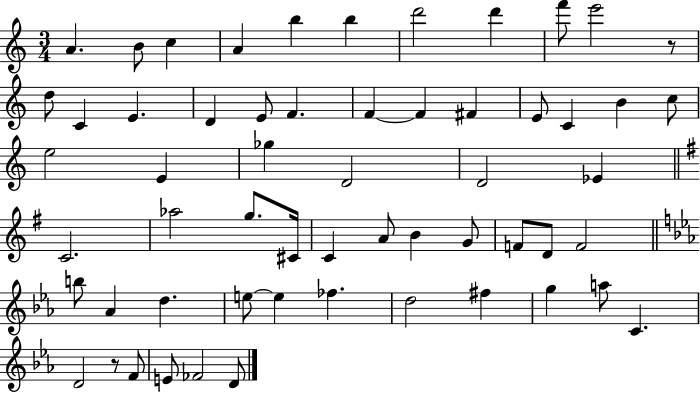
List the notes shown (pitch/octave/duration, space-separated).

A4/q. B4/e C5/q A4/q B5/q B5/q D6/h D6/q F6/e E6/h R/e D5/e C4/q E4/q. D4/q E4/e F4/q. F4/q F4/q F#4/q E4/e C4/q B4/q C5/e E5/h E4/q Gb5/q D4/h D4/h Eb4/q C4/h. Ab5/h G5/e. C#4/s C4/q A4/e B4/q G4/e F4/e D4/e F4/h B5/e Ab4/q D5/q. E5/e E5/q Fb5/q. D5/h F#5/q G5/q A5/e C4/q. D4/h R/e F4/e E4/e Fb4/h D4/e